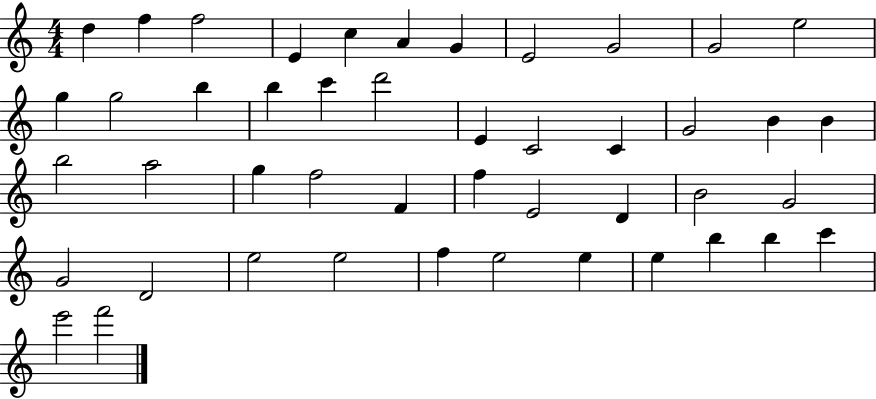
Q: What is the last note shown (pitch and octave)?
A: F6